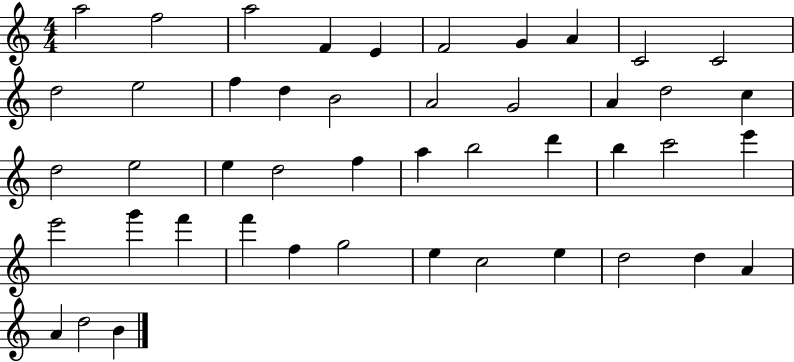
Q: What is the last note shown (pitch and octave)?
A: B4